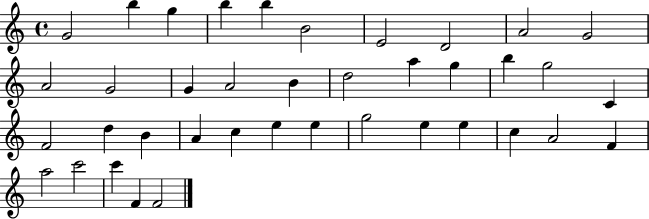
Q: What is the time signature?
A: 4/4